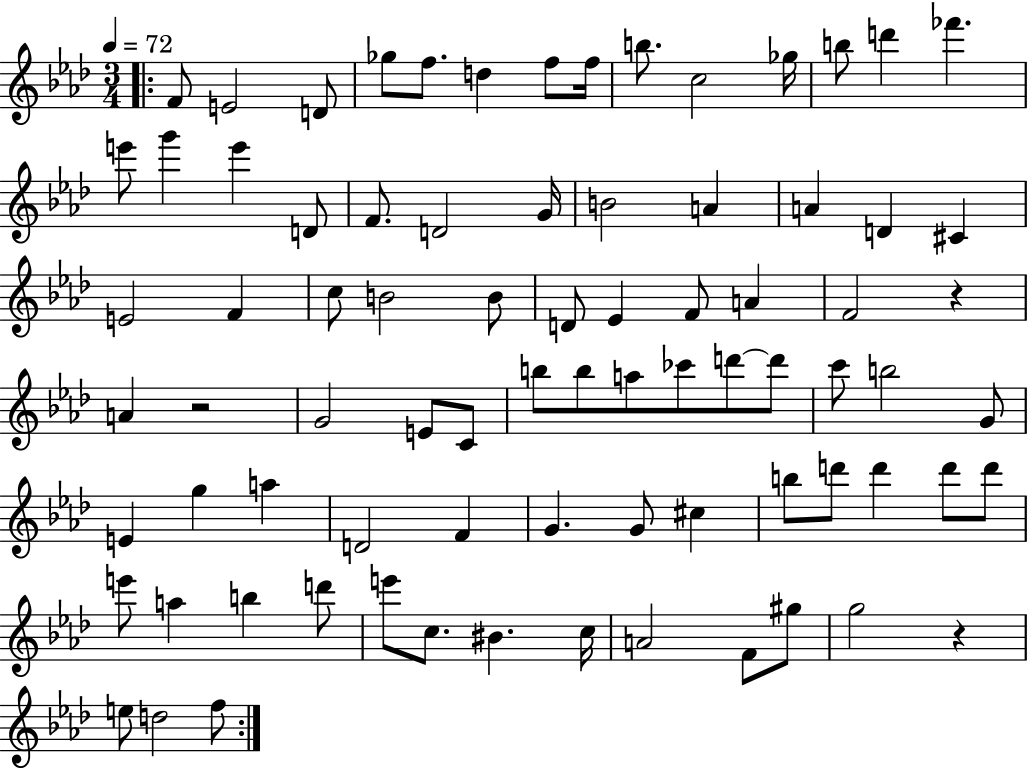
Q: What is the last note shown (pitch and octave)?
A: F5